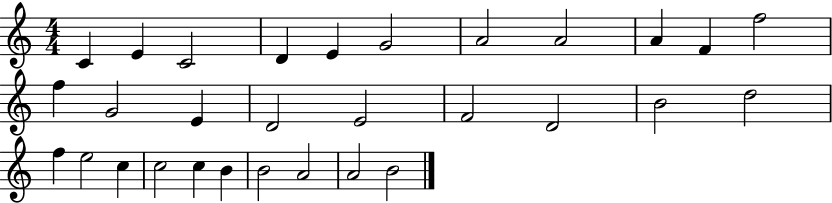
C4/q E4/q C4/h D4/q E4/q G4/h A4/h A4/h A4/q F4/q F5/h F5/q G4/h E4/q D4/h E4/h F4/h D4/h B4/h D5/h F5/q E5/h C5/q C5/h C5/q B4/q B4/h A4/h A4/h B4/h